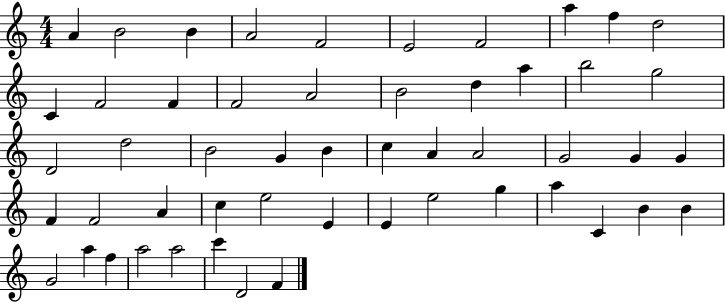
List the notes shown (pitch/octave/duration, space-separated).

A4/q B4/h B4/q A4/h F4/h E4/h F4/h A5/q F5/q D5/h C4/q F4/h F4/q F4/h A4/h B4/h D5/q A5/q B5/h G5/h D4/h D5/h B4/h G4/q B4/q C5/q A4/q A4/h G4/h G4/q G4/q F4/q F4/h A4/q C5/q E5/h E4/q E4/q E5/h G5/q A5/q C4/q B4/q B4/q G4/h A5/q F5/q A5/h A5/h C6/q D4/h F4/q